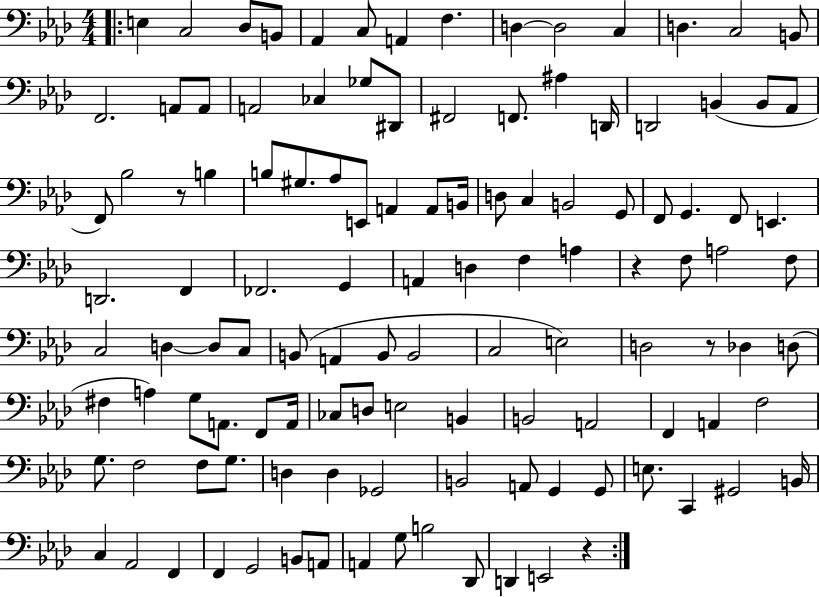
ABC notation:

X:1
T:
M:4/4
L:1/8
K:Ab clef=bass
|: =E,2 C,4 D, =B,, | A,,2 C, =A,,2 F,3 | =D,2- =D,4 C,2 | =D,3 C,4 =B,, |
F,,6 =A,, =A,, | =A,,4 _C,2 _G, ^D,, | ^F,,4 =F,,3/2 ^A,2 =D,,/2 | =D,,4 (=B,,2 =B,, A,, |
F,,) B,4 z =B,2 | =B, ^G,3/2 A, =E,, =A,,2 =A,, =B,,/2 | =D, C,2 =B,,4 G,, | F,, G,,3 F,, =E,,3 |
=D,,6 F,,2 | _F,,6 G,,2 | =A,,2 =D,2 F,2 =A,2 | z2 F, =A,4 F, |
C,4 =D,2- =D, C, | (=B,, =A,,2 =B,, =B,,4 | C,4 =E,4) | =D,4 z _D,2 (=D, |
^F,2 =A,2) G, =A,,3/2 =F,, =A,,/2 | _C, =D, =E,4 =B,,2 | =B,,4 =A,,4 | F,,2 =A,,2 F,4 |
G,3/2 F,4 F, G,3/2 | =D,2 =D,2 _G,,4 | =B,,4 =A,, G,,2 G,, | =E,3/2 C,,2 ^G,,4 =B,,/2 |
C,2 A,,4 F,,2 | F,,2 G,,4 =B,, =A,, | =A,,2 G, =B,4 D,, | =D,,2 =E,,4 z2 :|